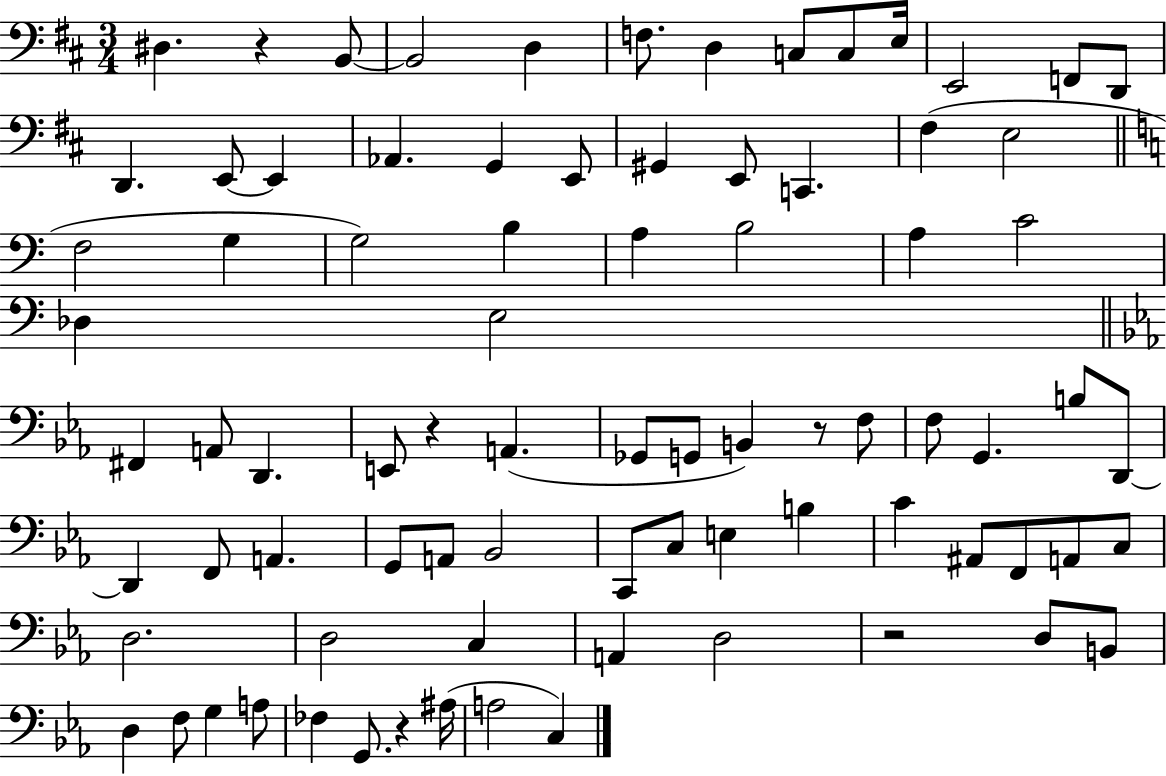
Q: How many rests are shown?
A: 5